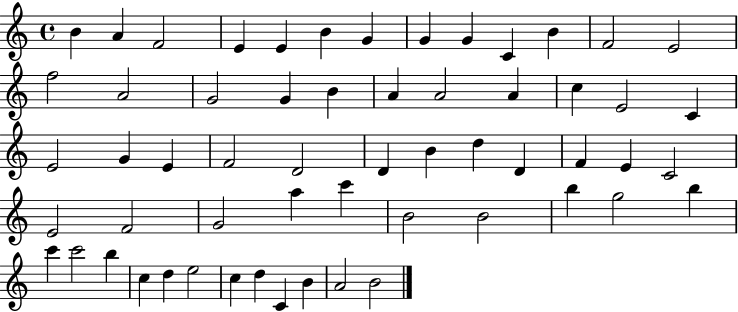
{
  \clef treble
  \time 4/4
  \defaultTimeSignature
  \key c \major
  b'4 a'4 f'2 | e'4 e'4 b'4 g'4 | g'4 g'4 c'4 b'4 | f'2 e'2 | \break f''2 a'2 | g'2 g'4 b'4 | a'4 a'2 a'4 | c''4 e'2 c'4 | \break e'2 g'4 e'4 | f'2 d'2 | d'4 b'4 d''4 d'4 | f'4 e'4 c'2 | \break e'2 f'2 | g'2 a''4 c'''4 | b'2 b'2 | b''4 g''2 b''4 | \break c'''4 c'''2 b''4 | c''4 d''4 e''2 | c''4 d''4 c'4 b'4 | a'2 b'2 | \break \bar "|."
}